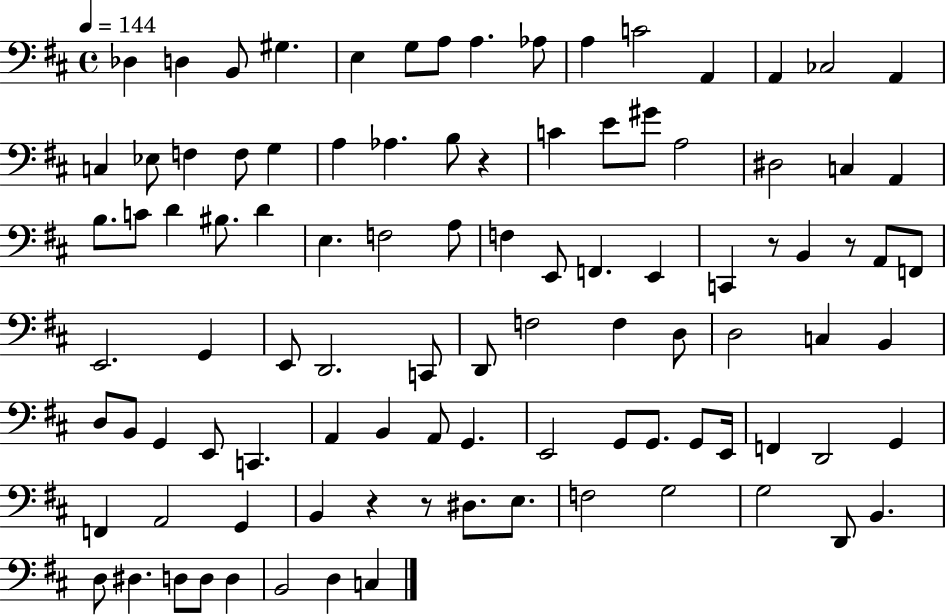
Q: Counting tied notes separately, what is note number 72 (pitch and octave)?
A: E2